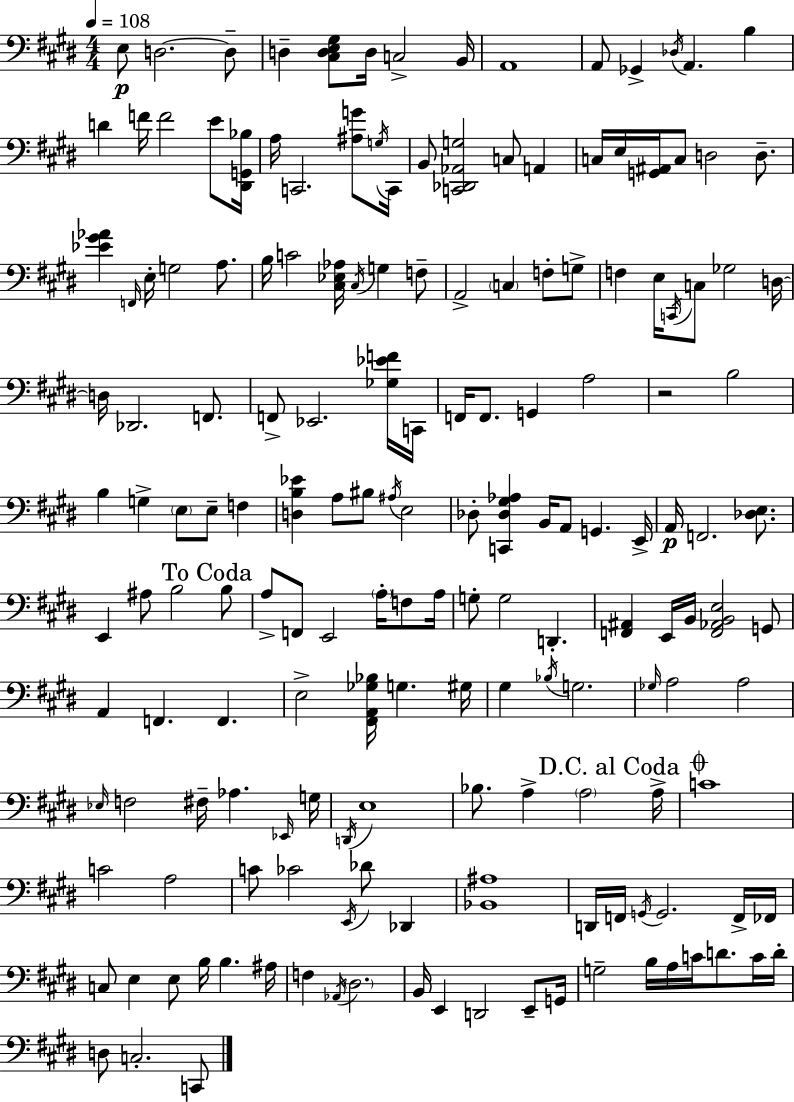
E3/e D3/h. D3/e D3/q [C#3,D3,E3,G#3]/e D3/s C3/h B2/s A2/w A2/e Gb2/q {Db3/s} A2/q. B3/q D4/q F4/s F4/h E4/e [D#2,G2,Bb3]/s A3/s C2/h. [A#3,G4]/e {G3/s} C2/s B2/e [C2,Db2,Ab2,G3]/h C3/e A2/q C3/s E3/s [G2,A#2]/s C3/e D3/h D3/e. [Eb4,G#4,Ab4]/q {F2/s} E3/s G3/h A3/e. B3/s C4/h [C#3,Eb3,Ab3]/s {C#3/s} G3/q F3/e A2/h C3/q F3/e G3/e F3/q E3/s {C2/s} C3/e Gb3/h D3/s D3/s Db2/h. F2/e. F2/e Eb2/h. [Gb3,Eb4,F4]/s C2/s F2/s F2/e. G2/q A3/h R/h B3/h B3/q G3/q E3/e E3/e F3/q [D3,B3,Eb4]/q A3/e B#3/e {A#3/s} E3/h Db3/e [C2,Db3,G#3,Ab3]/q B2/s A2/e G2/q. E2/s A2/s F2/h. [Db3,E3]/e. E2/q A#3/e B3/h B3/e A3/e F2/e E2/h A3/s F3/e A3/s G3/e G3/h D2/q. [F2,A#2]/q E2/s B2/s [F2,Ab2,B2,E3]/h G2/e A2/q F2/q. F2/q. E3/h [F#2,A2,Gb3,Bb3]/s G3/q. G#3/s G#3/q {Bb3/s} G3/h. {Gb3/s} A3/h A3/h {Eb3/s} F3/h F#3/s Ab3/q. {Eb2/s} G3/s {D2/s} E3/w Bb3/e. A3/q A3/h A3/s C4/w C4/h A3/h C4/e Cb4/h {E2/s} Db4/e Db2/q [Bb2,A#3]/w D2/s F2/s {G2/s} G2/h. F2/s Fb2/s C3/e E3/q E3/e B3/s B3/q. A#3/s F3/q {Ab2/s} D#3/h. B2/s E2/q D2/h E2/e G2/s G3/h B3/s A3/s C4/s D4/e. C4/s D4/s D3/e C3/h. C2/e